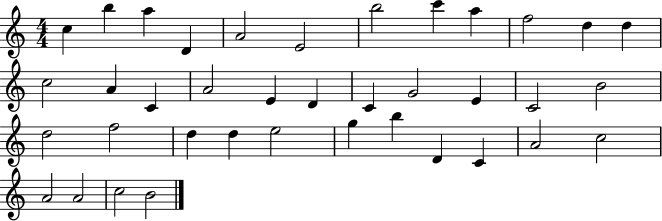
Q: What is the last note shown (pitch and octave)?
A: B4